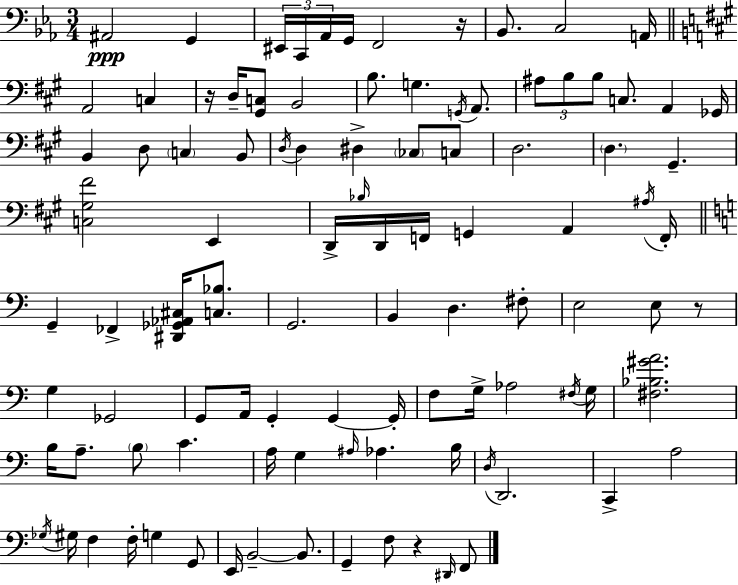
{
  \clef bass
  \numericTimeSignature
  \time 3/4
  \key ees \major
  ais,2\ppp g,4 | \tuplet 3/2 { eis,16 c,16 aes,16 } g,16 f,2 r16 | bes,8. c2 a,16 | \bar "||" \break \key a \major a,2 c4 | r16 d16-- <gis, c>8 b,2 | b8. g4. \acciaccatura { g,16 } a,8. | \tuplet 3/2 { ais8 b8 b8 } c8. a,4 ges,16 | \break b,4 d8 \parenthesize c4 b,8 | \acciaccatura { d16 } d4 dis4-> \parenthesize ces8 c8 | d2. | \parenthesize d4. gis,4.-- | \break <c gis fis'>2 e,4 | d,16-> \grace { bes16 } d,16 f,16 g,4 a,4 \acciaccatura { ais16 } f,16-. | \bar "||" \break \key a \minor g,4-- fes,4-> <dis, ges, aes, cis>16 <c bes>8. | g,2. | b,4 d4. fis8-. | e2 e8 r8 | \break g4 ges,2 | g,8 a,16 g,4-. g,4~ g,16-. | f8 g16-> aes2 \acciaccatura { fis16 } g16 | <fis bes gis' a'>2. | \break b16 a8.-- \parenthesize b8 c'4. | a16 g4 \grace { ais16 } aes4. b16 | \acciaccatura { d16 } d,2. | c,4-> a2 | \break \acciaccatura { ges16 } gis16 f4 f16-. g4 g,8 | e,16 b,2--~ b,8. | g,4-- f8 r4 \grace { dis,16 } f,8 | \bar "|."
}